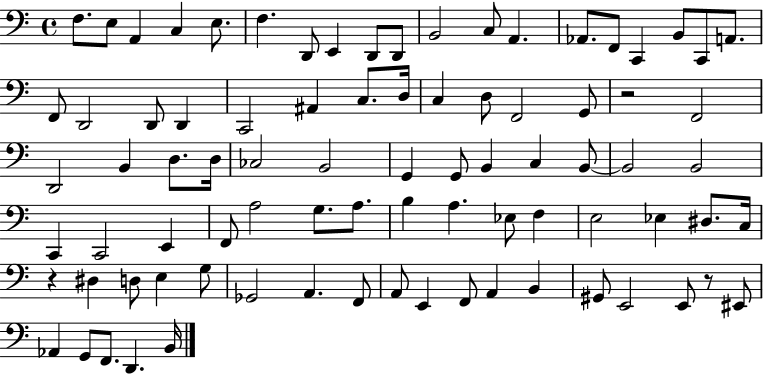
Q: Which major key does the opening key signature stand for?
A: C major